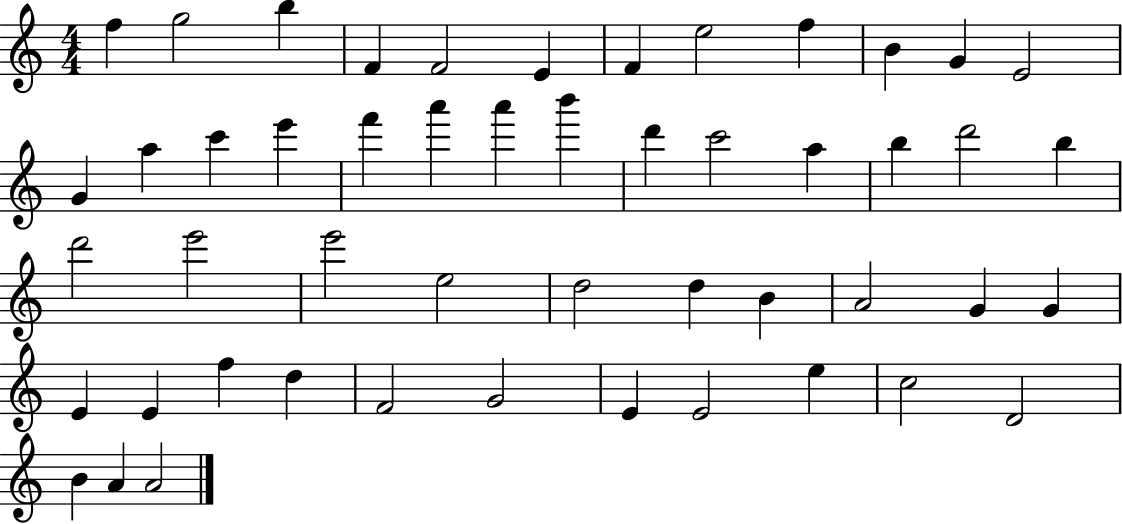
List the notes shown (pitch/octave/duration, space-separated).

F5/q G5/h B5/q F4/q F4/h E4/q F4/q E5/h F5/q B4/q G4/q E4/h G4/q A5/q C6/q E6/q F6/q A6/q A6/q B6/q D6/q C6/h A5/q B5/q D6/h B5/q D6/h E6/h E6/h E5/h D5/h D5/q B4/q A4/h G4/q G4/q E4/q E4/q F5/q D5/q F4/h G4/h E4/q E4/h E5/q C5/h D4/h B4/q A4/q A4/h